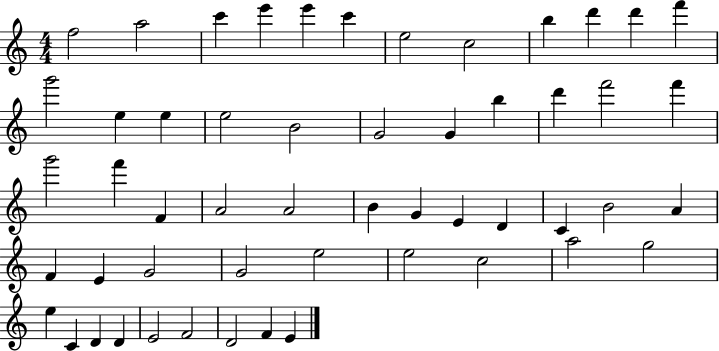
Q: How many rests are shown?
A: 0